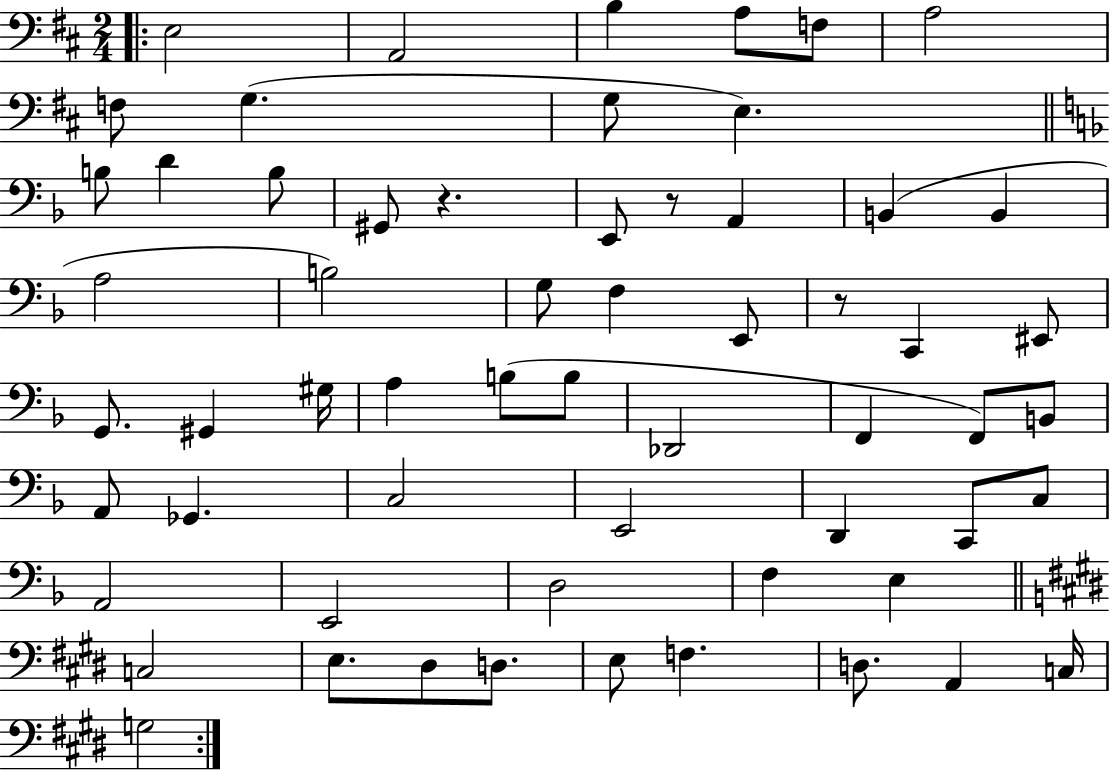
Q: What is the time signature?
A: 2/4